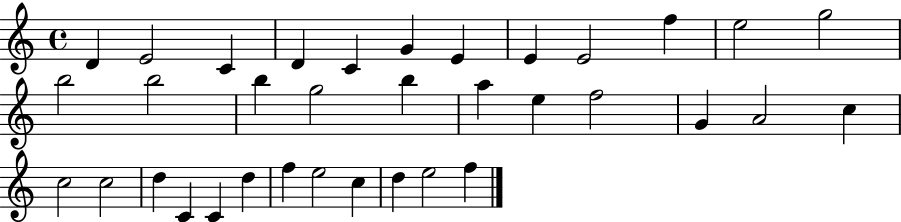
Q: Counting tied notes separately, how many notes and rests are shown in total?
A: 35